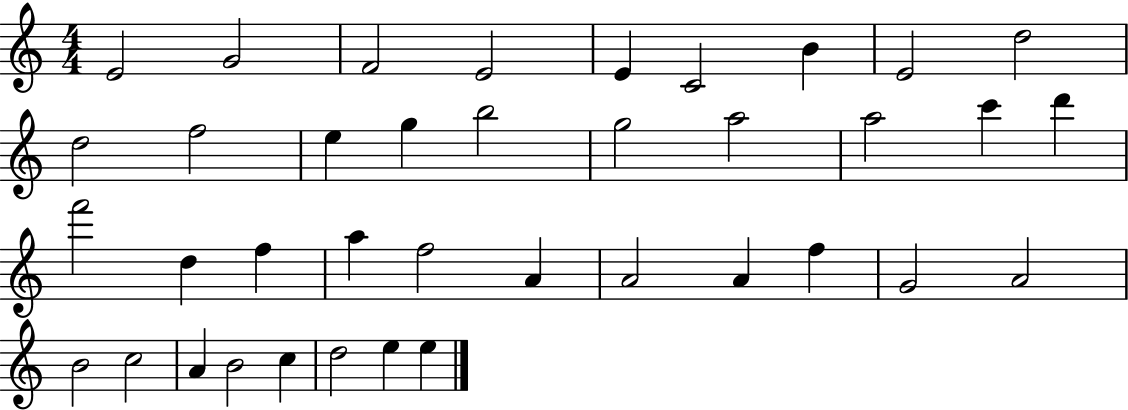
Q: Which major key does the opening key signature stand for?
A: C major